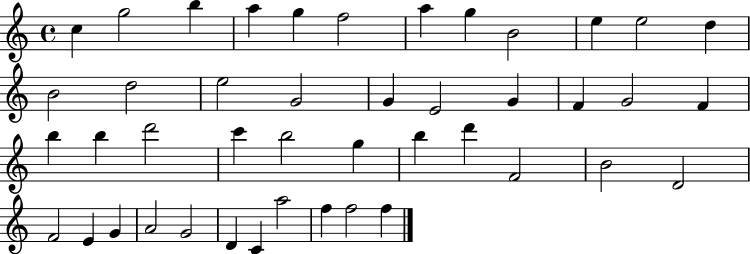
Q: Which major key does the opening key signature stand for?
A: C major